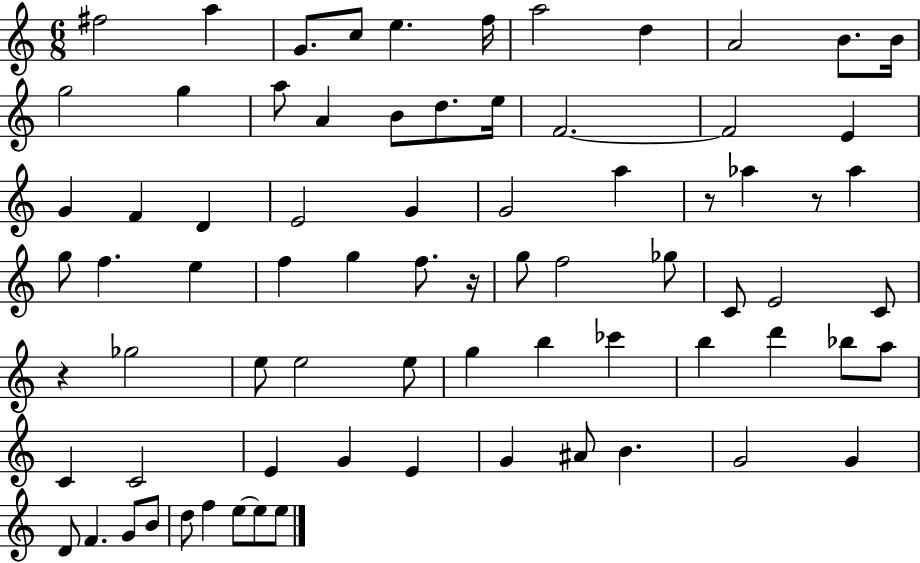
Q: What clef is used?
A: treble